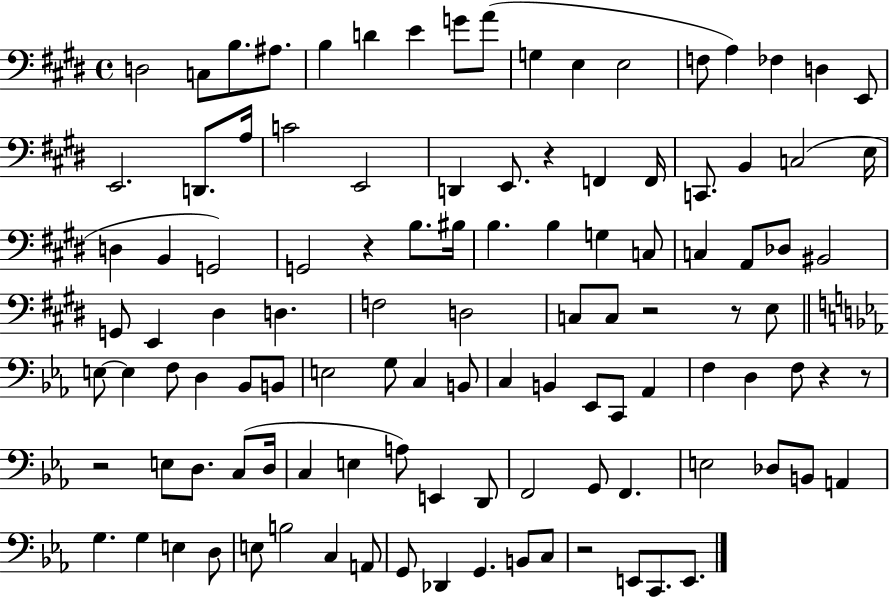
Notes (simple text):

D3/h C3/e B3/e. A#3/e. B3/q D4/q E4/q G4/e A4/e G3/q E3/q E3/h F3/e A3/q Fb3/q D3/q E2/e E2/h. D2/e. A3/s C4/h E2/h D2/q E2/e. R/q F2/q F2/s C2/e. B2/q C3/h E3/s D3/q B2/q G2/h G2/h R/q B3/e. B#3/s B3/q. B3/q G3/q C3/e C3/q A2/e Db3/e B#2/h G2/e E2/q D#3/q D3/q. F3/h D3/h C3/e C3/e R/h R/e E3/e E3/e E3/q F3/e D3/q Bb2/e B2/e E3/h G3/e C3/q B2/e C3/q B2/q Eb2/e C2/e Ab2/q F3/q D3/q F3/e R/q R/e R/h E3/e D3/e. C3/e D3/s C3/q E3/q A3/e E2/q D2/e F2/h G2/e F2/q. E3/h Db3/e B2/e A2/q G3/q. G3/q E3/q D3/e E3/e B3/h C3/q A2/e G2/e Db2/q G2/q. B2/e C3/e R/h E2/e C2/e. E2/e.